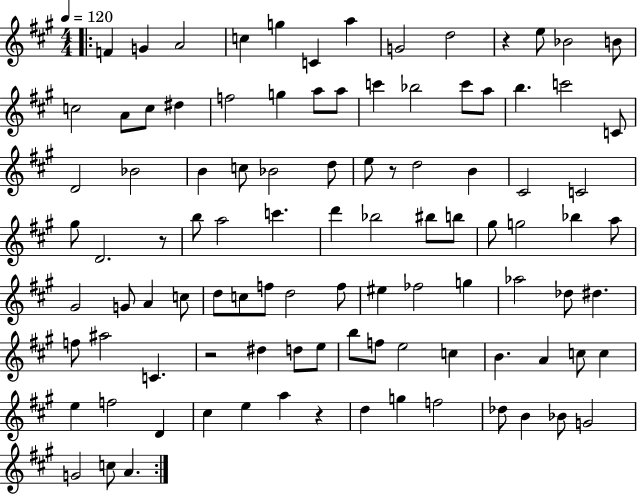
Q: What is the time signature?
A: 4/4